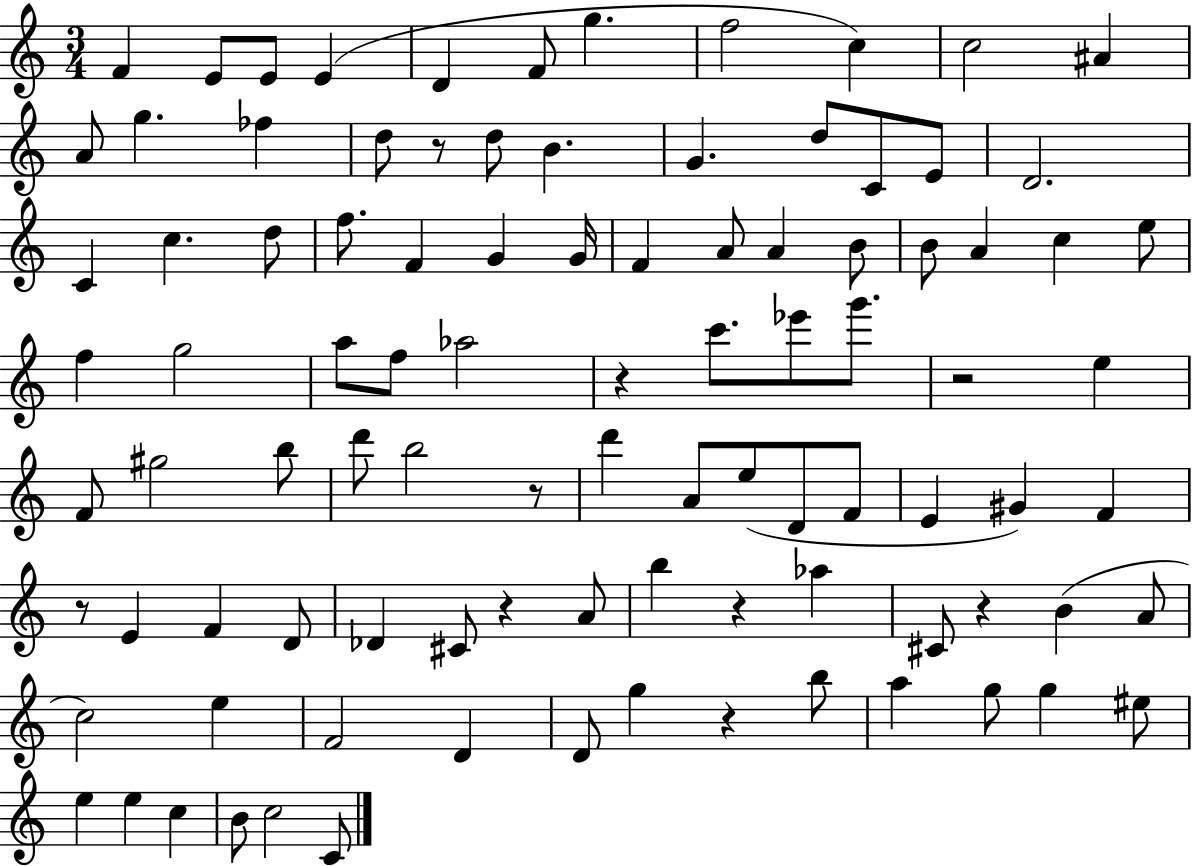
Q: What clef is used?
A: treble